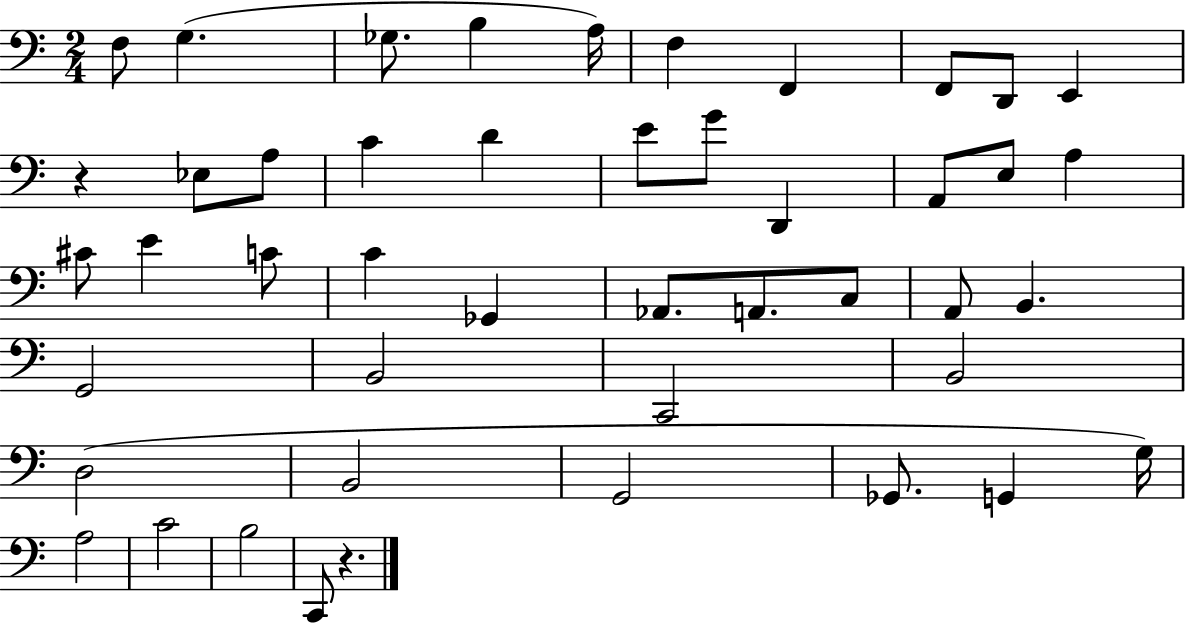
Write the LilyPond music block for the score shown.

{
  \clef bass
  \numericTimeSignature
  \time 2/4
  \key c \major
  f8 g4.( | ges8. b4 a16) | f4 f,4 | f,8 d,8 e,4 | \break r4 ees8 a8 | c'4 d'4 | e'8 g'8 d,4 | a,8 e8 a4 | \break cis'8 e'4 c'8 | c'4 ges,4 | aes,8. a,8. c8 | a,8 b,4. | \break g,2 | b,2 | c,2 | b,2 | \break d2( | b,2 | g,2 | ges,8. g,4 g16) | \break a2 | c'2 | b2 | c,8 r4. | \break \bar "|."
}